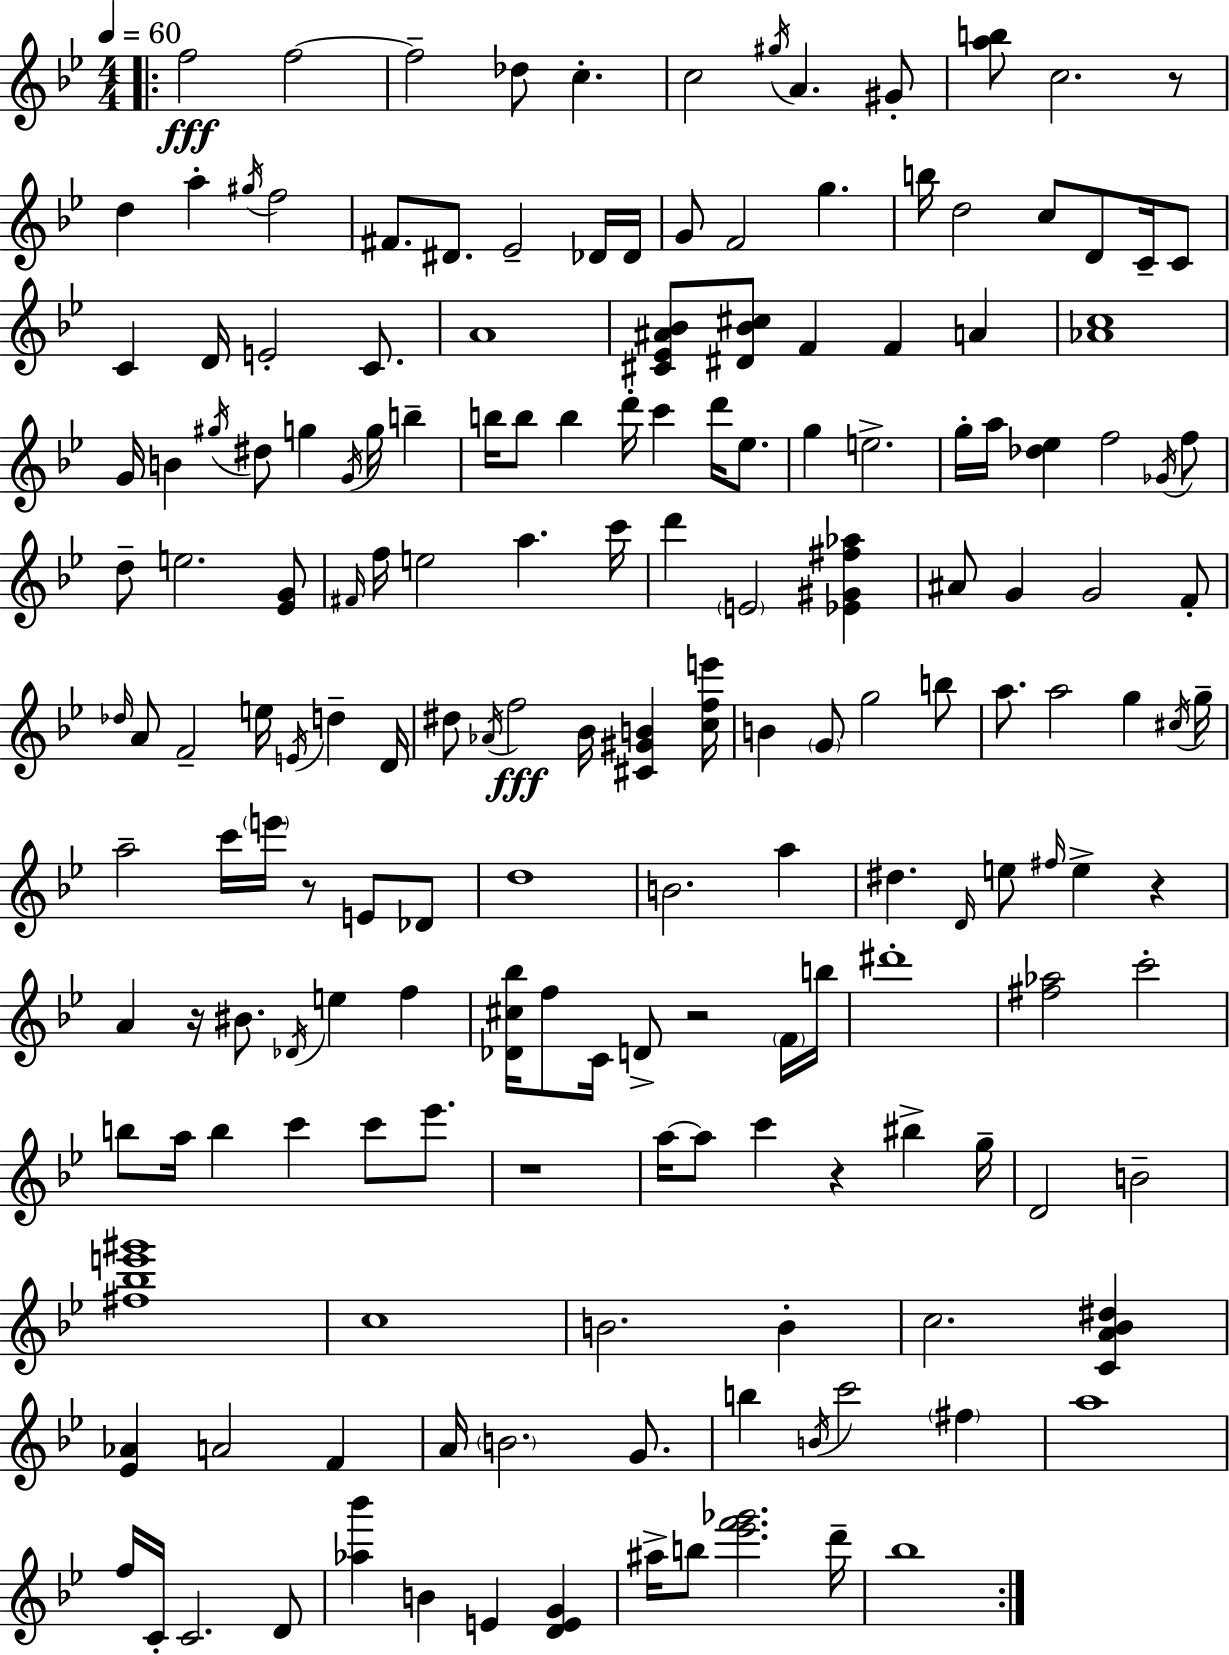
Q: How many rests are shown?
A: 7